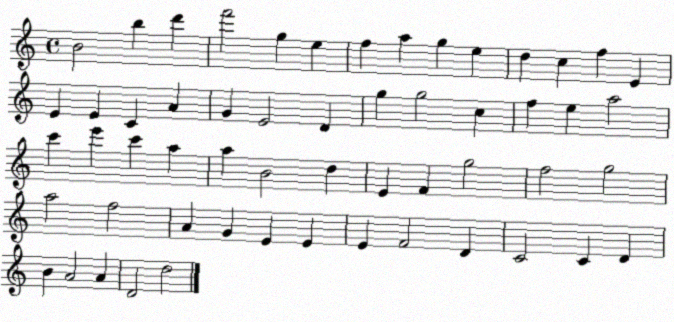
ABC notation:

X:1
T:
M:C
L:1/8
K:C
B4 b2 d'2 | f'4 g2 e2 | f2 a2 g2 e2 | d2 c2 f2 E2 |
E2 E2 C2 A2 | G2 E4 D2 | g2 g4 c2 | f2 e2 a4 |
c'2 e'2 c'2 a2 | a2 B4 d2 | E2 F2 g4 | f4 g4 |
a4 f4 | A2 G2 E2 E2 | E2 F4 D2 | C4 C2 D2 |
B2 A4 A2 | D4 d4 |]